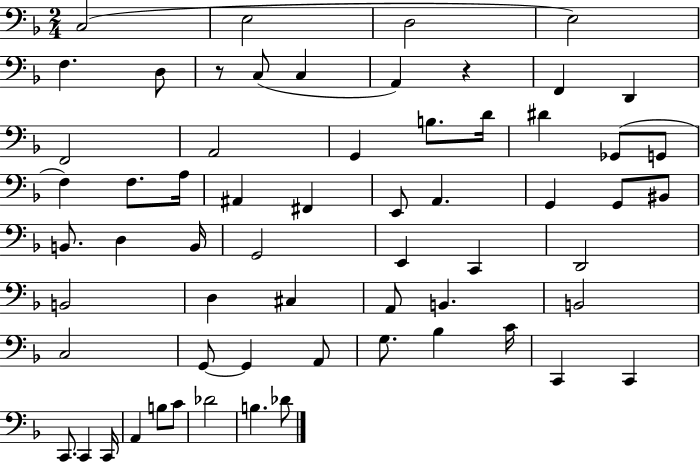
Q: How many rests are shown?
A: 2